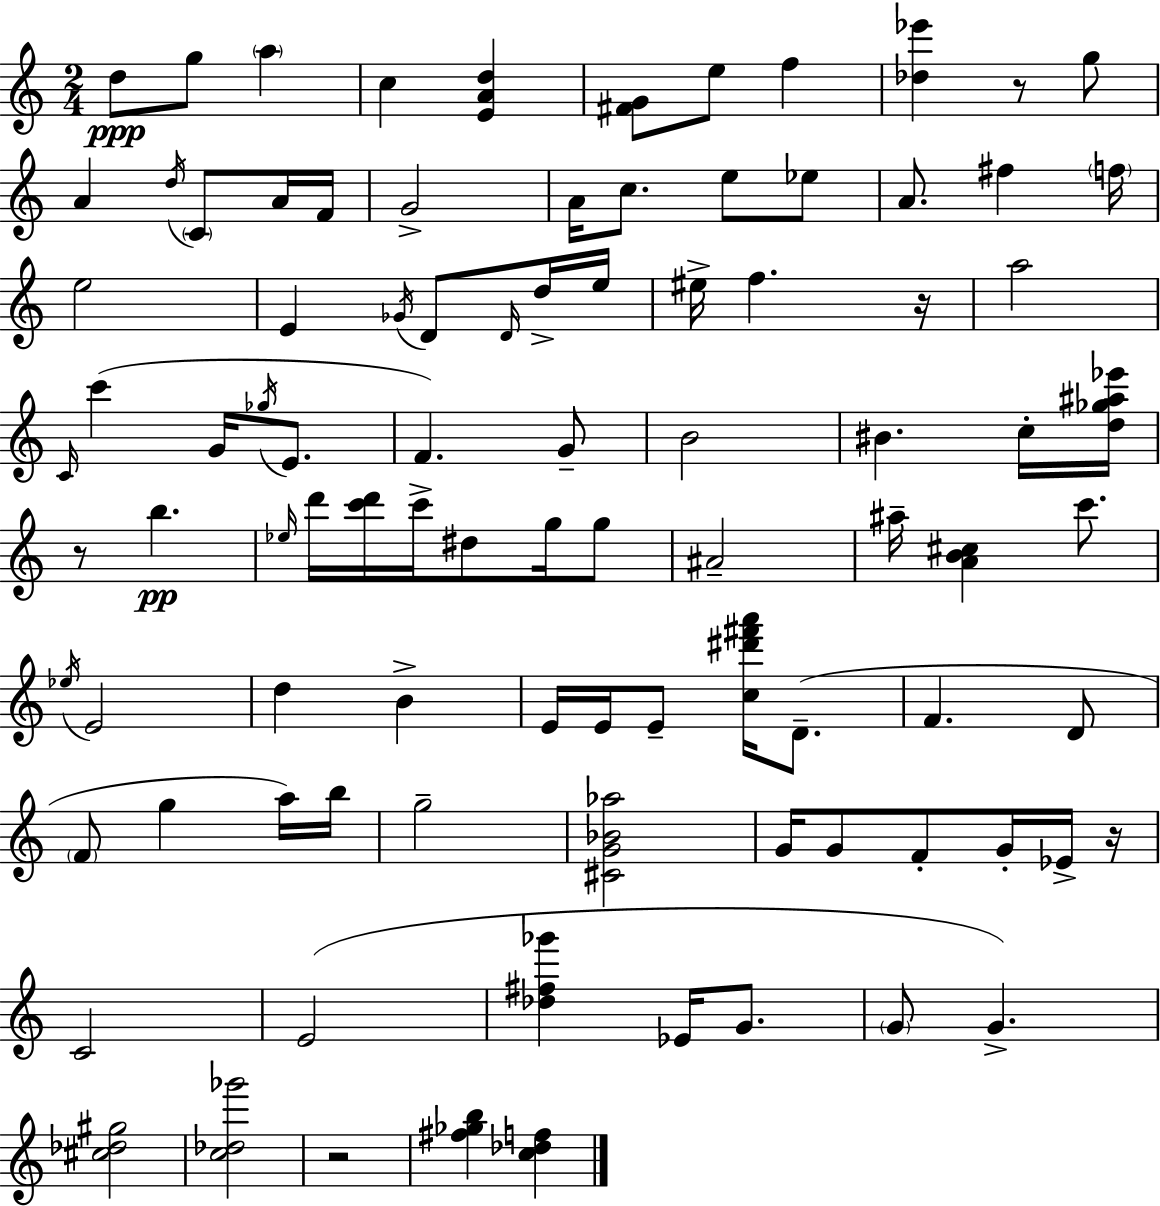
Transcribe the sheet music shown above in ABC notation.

X:1
T:
M:2/4
L:1/8
K:C
!ppp!d g a2 | c2 [EAd]2 | [^FG] e =f2 | [_d_e']2 z g |
A2 {/d/2} C A/2 F/2 | !accent!G4 | A/2 c3/2 e _e | A3/2 ^f2 =f/2 |
e4 | E2 {/_G/2} D {D/2} !accent!d/2 e/2 | !accent!^e/2 f3 z/2 | a4 |
{C/2} (c'2 G/2 {/_g/2} E3/2 | F3) !tenuto!G | B4 | ^B3 .c/2 [d_g^a_e']/2 |
z !pp!b3 | {_e/2} d'/2 [c'd']/2 !accent!c'/2 ^d g/2 g | !tenuto!^A4 | !tenuto!^a/2 [=AB^c]2 =c'3/2 |
{/_e/2} =E4 | d2 !accent!B2 | E/2 E/2 !tenuto!E [c^d'^f'a']/2 (!tenuto!=D3/2 | F3 D |
F g2 a/2) b/2 | !tenuto!g4 | [^CG_B_a]4 | G/2 G .F .G/2 !accent!_E/2 z/2 |
C4 | (E4 | [_d^f_g']2 _E/2 =G3/2 | G !accent!G3) |
[^c_d^g]4 | [c_d_g']4 | z4 | [^f_gb]2 [c_d=f]2 |]